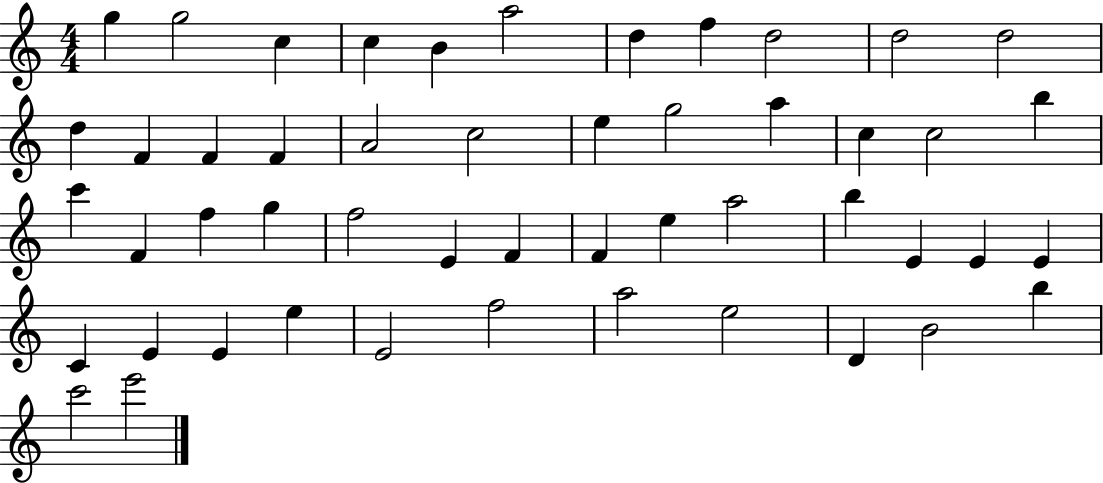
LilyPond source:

{
  \clef treble
  \numericTimeSignature
  \time 4/4
  \key c \major
  g''4 g''2 c''4 | c''4 b'4 a''2 | d''4 f''4 d''2 | d''2 d''2 | \break d''4 f'4 f'4 f'4 | a'2 c''2 | e''4 g''2 a''4 | c''4 c''2 b''4 | \break c'''4 f'4 f''4 g''4 | f''2 e'4 f'4 | f'4 e''4 a''2 | b''4 e'4 e'4 e'4 | \break c'4 e'4 e'4 e''4 | e'2 f''2 | a''2 e''2 | d'4 b'2 b''4 | \break c'''2 e'''2 | \bar "|."
}